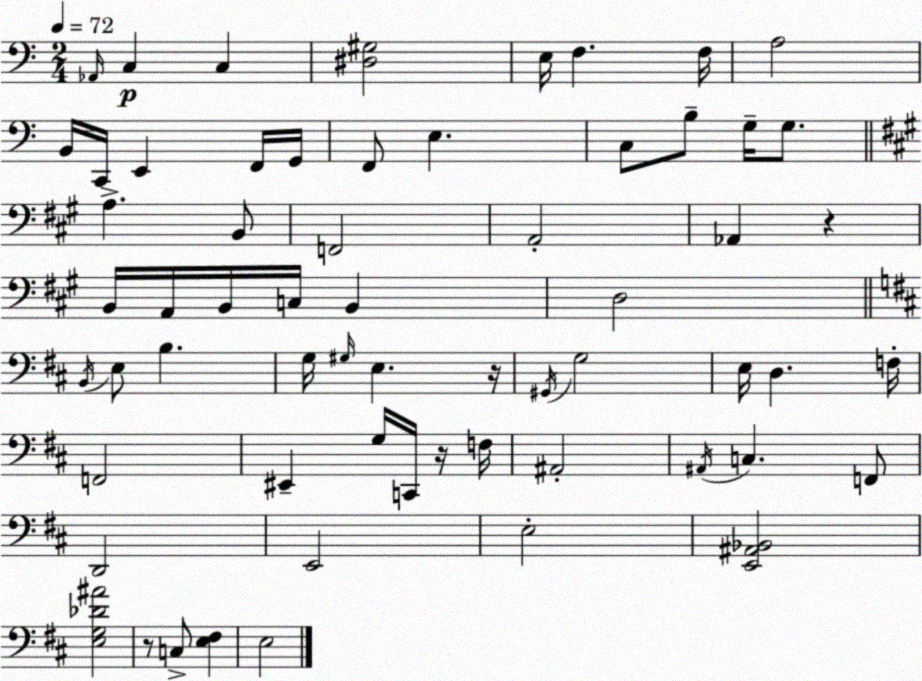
X:1
T:
M:2/4
L:1/8
Q:1/4=72
K:Am clef=bass
{_A,,/2} !p!C,2 C,2 | [^D,^G,]4 | E,/2 F,3 F,/2 | A,4 |
B,,/2 C,,/2 E,,2 F,,/2 G,,/2 | F,, E,3 | C, !tenuto!B, !tenuto!G,/2 G,3/2 ||
K:A clef=bass
!accent!A,3 B,, | =F,,4 | .A,,4 | _A,,2 z2 |
B,,/2 A,,/2 B,,/2 =C,/2 B,,2 | D,4 ||
K:D clef=bass
{/B,,/2} E, B,3 | G,/2 {^G,/2} E,3 z/2 | {/^G,,/2} =G,4 | E,/2 D,3 .=F,/2 |
=F,,4 | !tenuto!^E,,2 G,/2 =C,,/2 z/2 =F,/2 | .^A,,4 | {/^A,,/2} =C,3 =F,, |
D,,4 | E,,4 | .E,4 | [E,,^A,,_B,,]4 |
[E,G,_D^A]4 | z !accent!=C, [E,F,]2 | E,4 |]